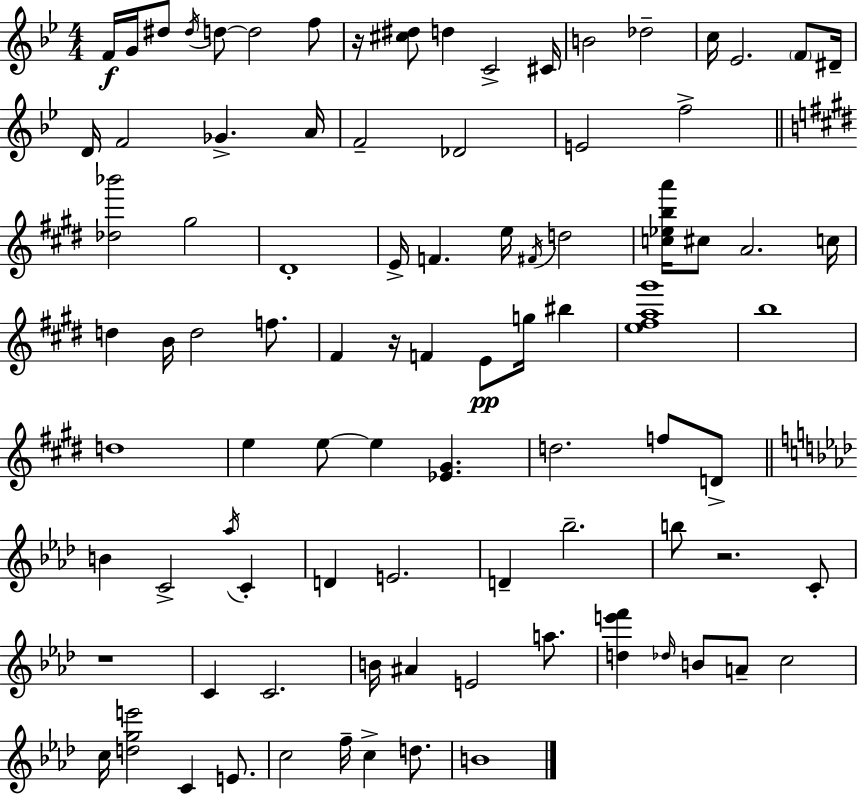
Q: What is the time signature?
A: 4/4